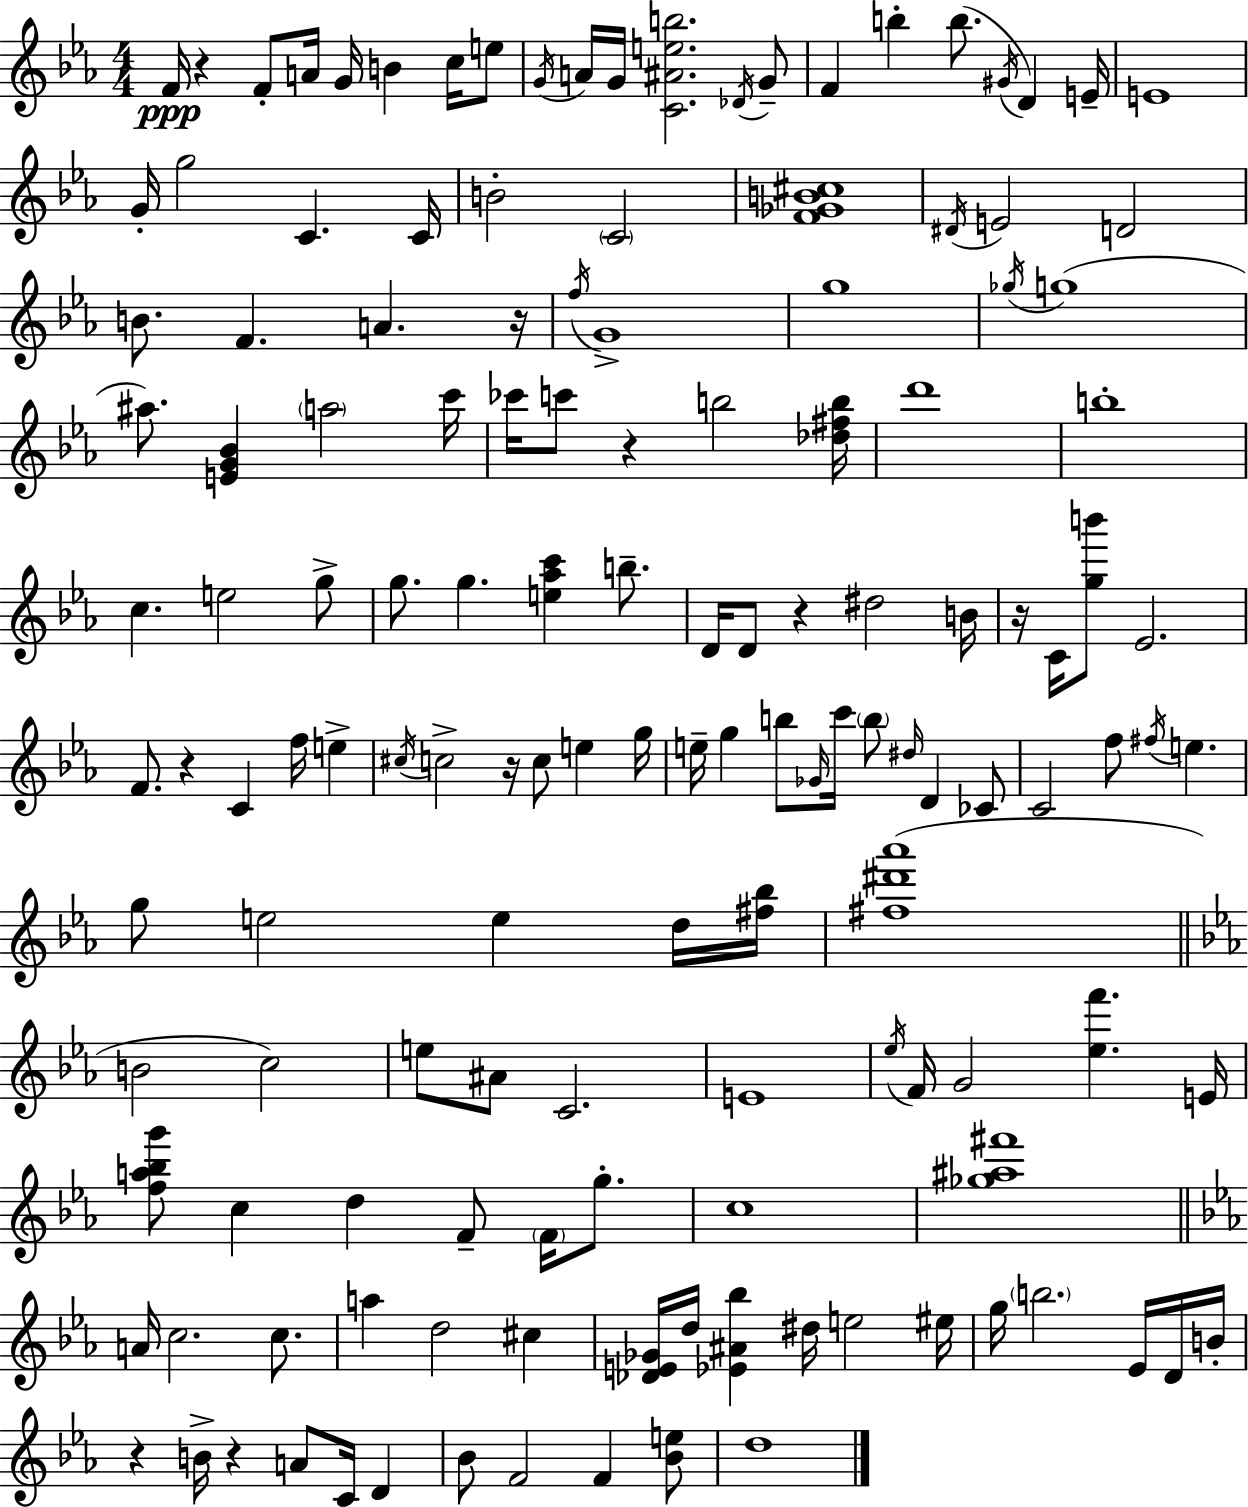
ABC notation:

X:1
T:
M:4/4
L:1/8
K:Cm
!ppp!F/2 z2 .F =A/2 G/2 =B2 c/2 =e | {/G/2} =A/2 G/2 [C^A=e=b]6 {/_D/2} !tenuto!G | F2 .=b2 (=b3/2 {/^G/2} D2) !tenuto!=E/2 | =E8 |
.G/2 g4 C3 C/2 | .=B4 C4 | [F_G=B^c]8 | {/^D/2} =E4 =D4 |
=B3/2 F3 =A3 z/2 | {/f/2} !accent!G8 | g8 | {/_g/2} (=g8 |
^a3/2) [=EGB]2 =a4 c'/2 | _c'/2 =c' z2 =b4 [_d^f=b]/2 | d'8 | .=b8 |
c3 =e4 !accent!g | g3/2 g3 [=eac']2 !tenuto!=b3/2 | D/2 D z2 ^d4 =B/2 | z/2 C/2 [g=b'] E6 |
F3/2 z2 C2 f/2 !accent!=e2 | {/^c/2} !accent!=c4 z/2 =c =e2 g/2 | !tenuto!=e/2 g2 =b {_G/2} c'/2 =b {^d/2} =D2 _C | C4 f {/^f/2} =e3 |
g =e4 =e2 d/2 [^fb]/2 | ([^f^d'a']8 ||
K:Eb
=B4 c4) | =e ^A C6 | =E8 | {/e/2} F/2 G4 [ef']3 =E/2 |
[f=abg'] c2 d2 !tenuto!F F/2 .g3/2 | c8 | [_g^a^f']8 ||
K:Cm
=A/2 c6 c3/2 | =a2 d4 ^c2 | [_D=E_G]/2 =d/2 [_E^Ab]2 ^d/2 =e4 ^e/2 | g/2 =b6 E/2 D/2 .=B/2 |
z2 !accent!=B/2 z2 =A C/2 D2 | B F4 F2 [B=e] | d8 |]